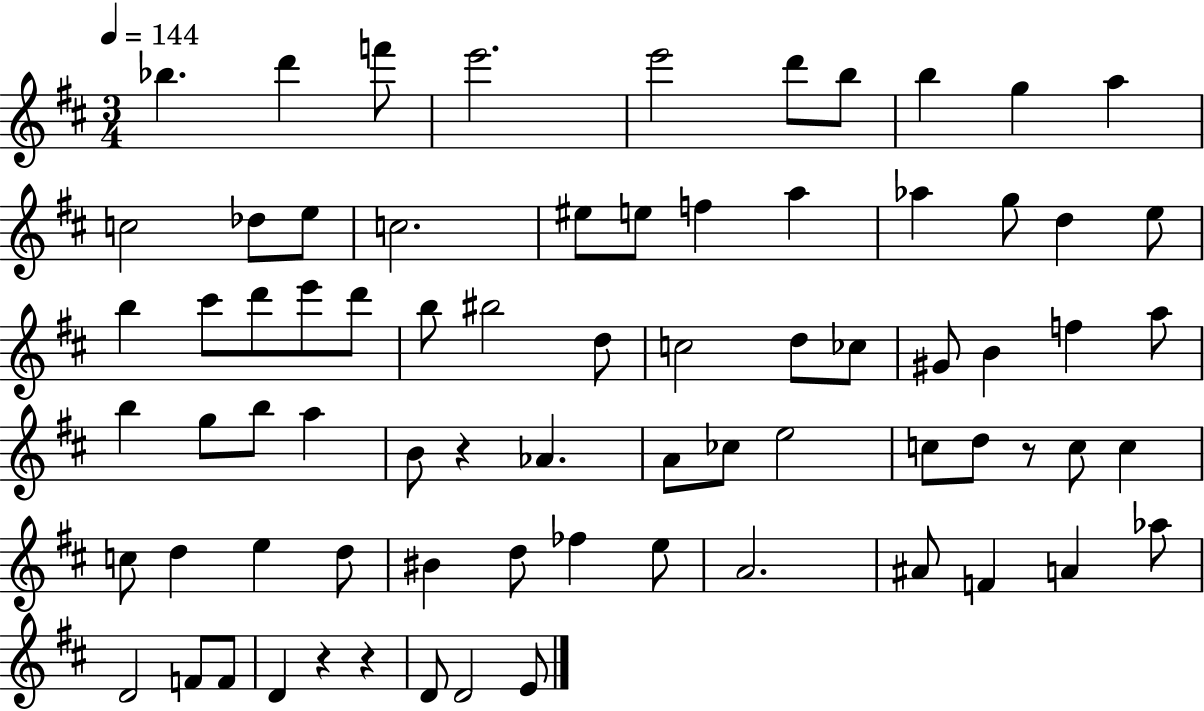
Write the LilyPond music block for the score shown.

{
  \clef treble
  \numericTimeSignature
  \time 3/4
  \key d \major
  \tempo 4 = 144
  bes''4. d'''4 f'''8 | e'''2. | e'''2 d'''8 b''8 | b''4 g''4 a''4 | \break c''2 des''8 e''8 | c''2. | eis''8 e''8 f''4 a''4 | aes''4 g''8 d''4 e''8 | \break b''4 cis'''8 d'''8 e'''8 d'''8 | b''8 bis''2 d''8 | c''2 d''8 ces''8 | gis'8 b'4 f''4 a''8 | \break b''4 g''8 b''8 a''4 | b'8 r4 aes'4. | a'8 ces''8 e''2 | c''8 d''8 r8 c''8 c''4 | \break c''8 d''4 e''4 d''8 | bis'4 d''8 fes''4 e''8 | a'2. | ais'8 f'4 a'4 aes''8 | \break d'2 f'8 f'8 | d'4 r4 r4 | d'8 d'2 e'8 | \bar "|."
}